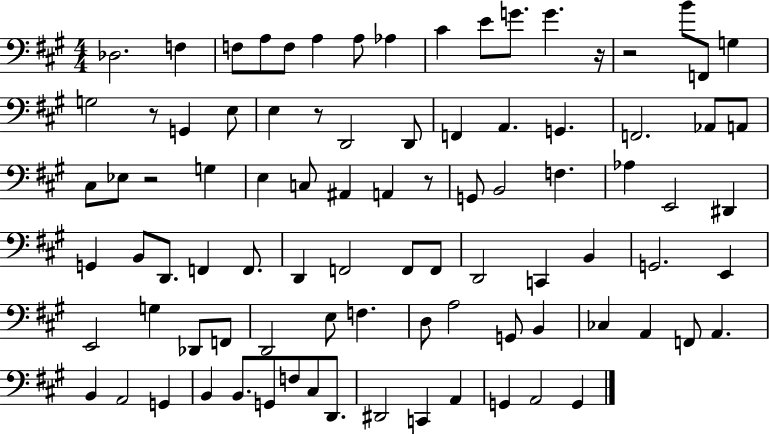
Db3/h. F3/q F3/e A3/e F3/e A3/q A3/e Ab3/q C#4/q E4/e G4/e. G4/q. R/s R/h B4/e F2/e G3/q G3/h R/e G2/q E3/e E3/q R/e D2/h D2/e F2/q A2/q. G2/q. F2/h. Ab2/e A2/e C#3/e Eb3/e R/h G3/q E3/q C3/e A#2/q A2/q R/e G2/e B2/h F3/q. Ab3/q E2/h D#2/q G2/q B2/e D2/e. F2/q F2/e. D2/q F2/h F2/e F2/e D2/h C2/q B2/q G2/h. E2/q E2/h G3/q Db2/e F2/e D2/h E3/e F3/q. D3/e A3/h G2/e B2/q Cb3/q A2/q F2/e A2/q. B2/q A2/h G2/q B2/q B2/e. G2/e F3/e C#3/e D2/e. D#2/h C2/q A2/q G2/q A2/h G2/q